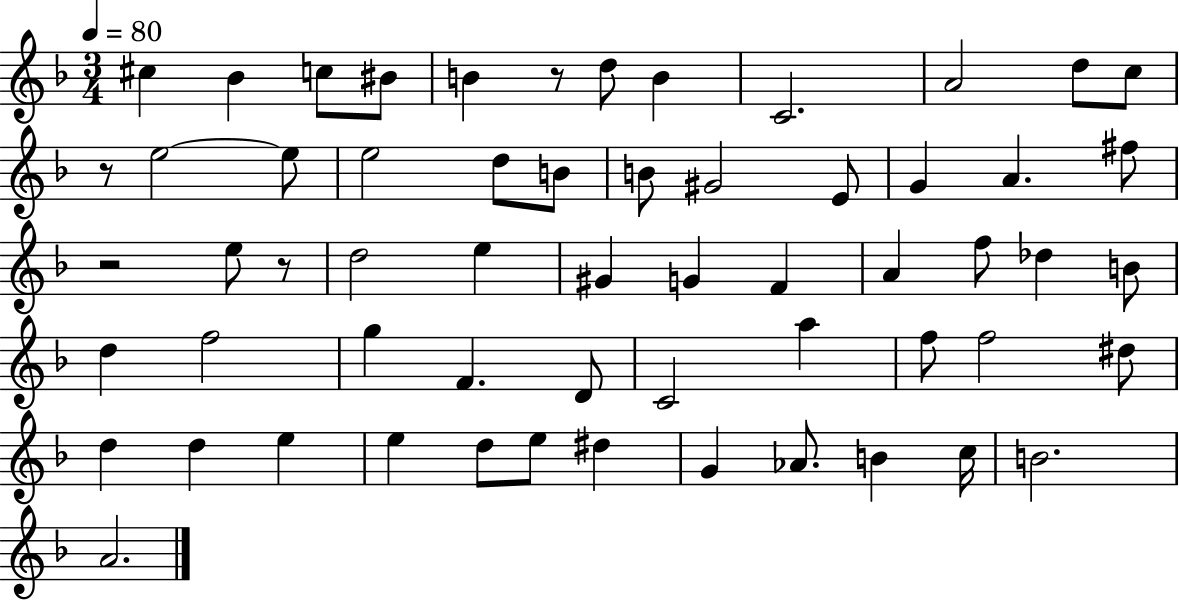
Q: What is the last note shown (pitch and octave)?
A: A4